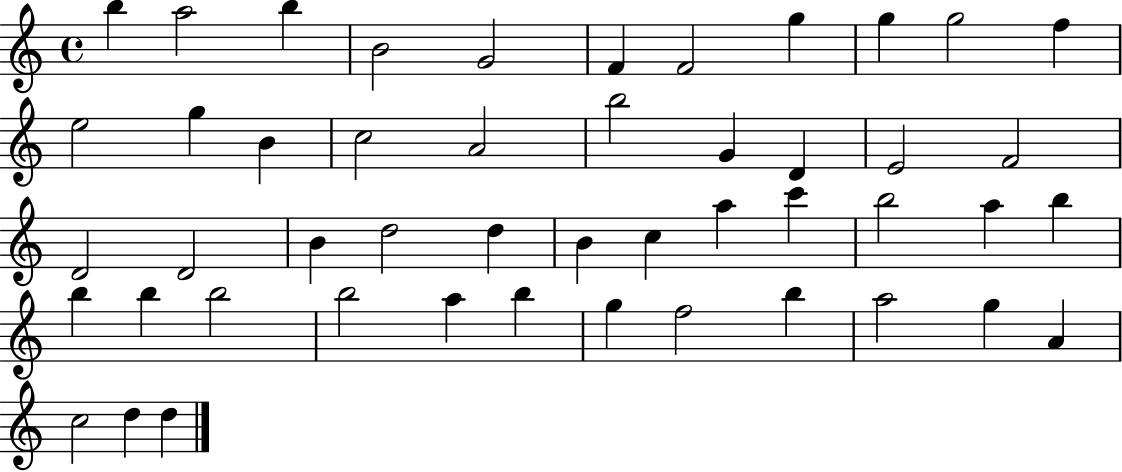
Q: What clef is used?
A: treble